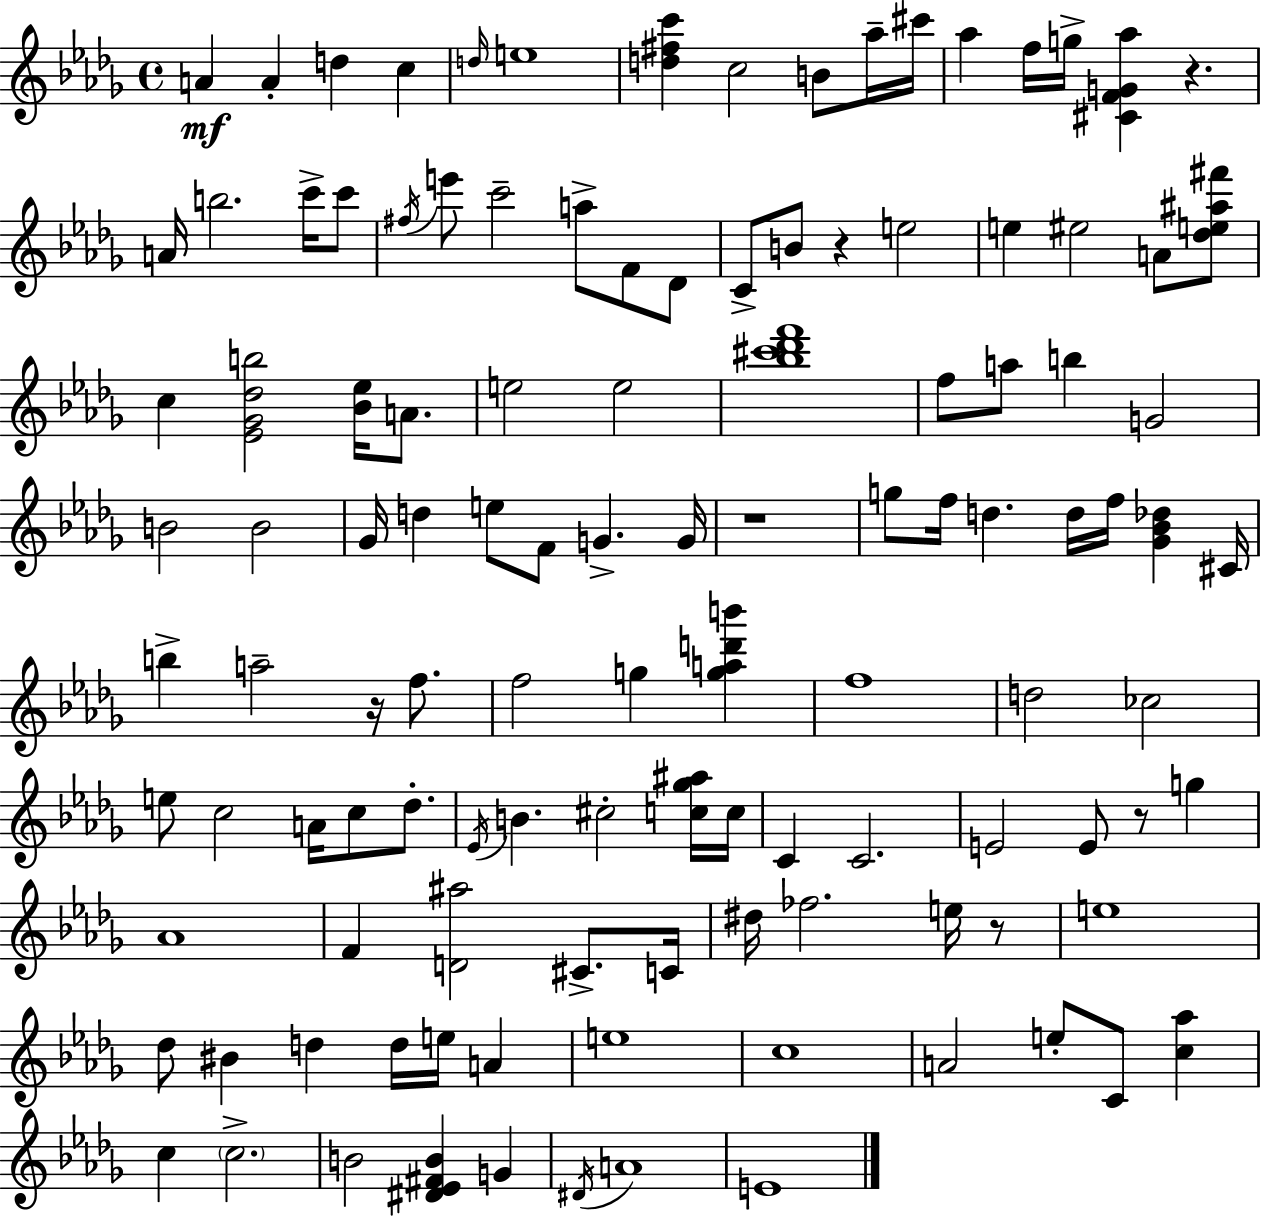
A4/q A4/q D5/q C5/q {D5/s} E5/w [D5,F#5,C6]/q C5/h B4/e Ab5/s C#6/s Ab5/q F5/s G5/s [C#4,F4,G4,Ab5]/q R/q. A4/s B5/h. C6/s C6/e {F#5/s} E6/e C6/h A5/e F4/e Db4/e C4/e B4/e R/q E5/h E5/q E#5/h A4/e [Db5,E5,A#5,F#6]/e C5/q [Eb4,Gb4,Db5,B5]/h [Bb4,Eb5]/s A4/e. E5/h E5/h [Bb5,C#6,Db6,F6]/w F5/e A5/e B5/q G4/h B4/h B4/h Gb4/s D5/q E5/e F4/e G4/q. G4/s R/w G5/e F5/s D5/q. D5/s F5/s [Gb4,Bb4,Db5]/q C#4/s B5/q A5/h R/s F5/e. F5/h G5/q [G5,A5,D6,B6]/q F5/w D5/h Cb5/h E5/e C5/h A4/s C5/e Db5/e. {Eb4/s} B4/q. C#5/h [C5,Gb5,A#5]/s C5/s C4/q C4/h. E4/h E4/e R/e G5/q Ab4/w F4/q [D4,A#5]/h C#4/e. C4/s D#5/s Fb5/h. E5/s R/e E5/w Db5/e B#4/q D5/q D5/s E5/s A4/q E5/w C5/w A4/h E5/e C4/e [C5,Ab5]/q C5/q C5/h. B4/h [D#4,Eb4,F#4,B4]/q G4/q {D#4/s} A4/w E4/w